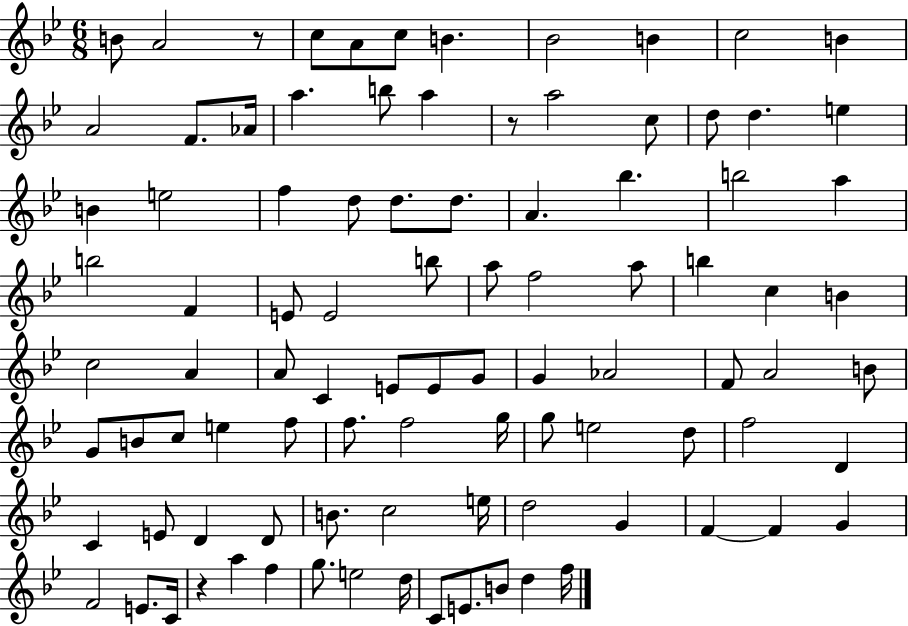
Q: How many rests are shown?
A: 3